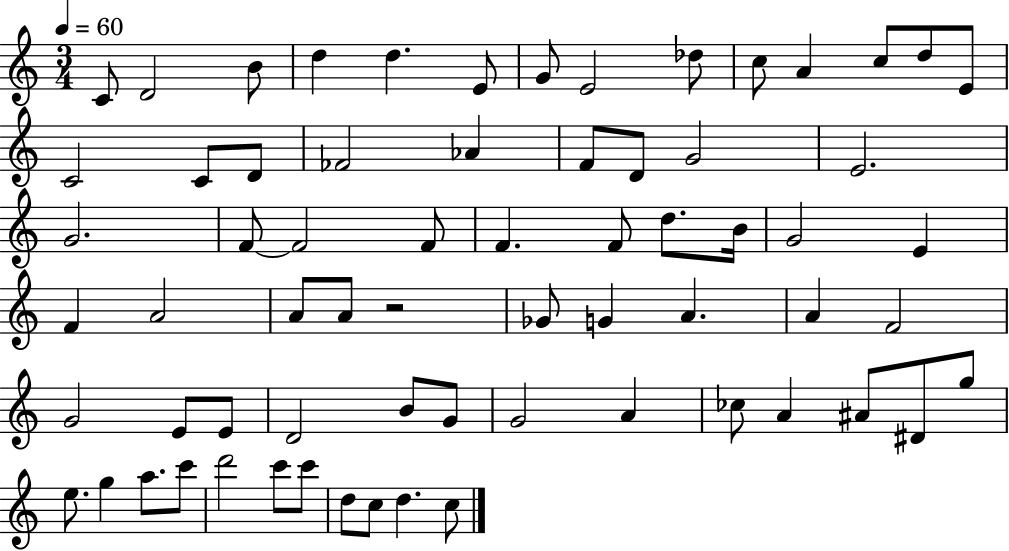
{
  \clef treble
  \numericTimeSignature
  \time 3/4
  \key c \major
  \tempo 4 = 60
  c'8 d'2 b'8 | d''4 d''4. e'8 | g'8 e'2 des''8 | c''8 a'4 c''8 d''8 e'8 | \break c'2 c'8 d'8 | fes'2 aes'4 | f'8 d'8 g'2 | e'2. | \break g'2. | f'8~ f'2 f'8 | f'4. f'8 d''8. b'16 | g'2 e'4 | \break f'4 a'2 | a'8 a'8 r2 | ges'8 g'4 a'4. | a'4 f'2 | \break g'2 e'8 e'8 | d'2 b'8 g'8 | g'2 a'4 | ces''8 a'4 ais'8 dis'8 g''8 | \break e''8. g''4 a''8. c'''8 | d'''2 c'''8 c'''8 | d''8 c''8 d''4. c''8 | \bar "|."
}